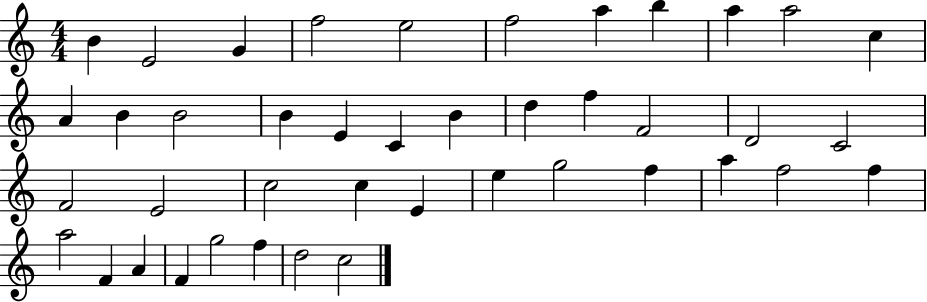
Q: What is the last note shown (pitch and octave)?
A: C5